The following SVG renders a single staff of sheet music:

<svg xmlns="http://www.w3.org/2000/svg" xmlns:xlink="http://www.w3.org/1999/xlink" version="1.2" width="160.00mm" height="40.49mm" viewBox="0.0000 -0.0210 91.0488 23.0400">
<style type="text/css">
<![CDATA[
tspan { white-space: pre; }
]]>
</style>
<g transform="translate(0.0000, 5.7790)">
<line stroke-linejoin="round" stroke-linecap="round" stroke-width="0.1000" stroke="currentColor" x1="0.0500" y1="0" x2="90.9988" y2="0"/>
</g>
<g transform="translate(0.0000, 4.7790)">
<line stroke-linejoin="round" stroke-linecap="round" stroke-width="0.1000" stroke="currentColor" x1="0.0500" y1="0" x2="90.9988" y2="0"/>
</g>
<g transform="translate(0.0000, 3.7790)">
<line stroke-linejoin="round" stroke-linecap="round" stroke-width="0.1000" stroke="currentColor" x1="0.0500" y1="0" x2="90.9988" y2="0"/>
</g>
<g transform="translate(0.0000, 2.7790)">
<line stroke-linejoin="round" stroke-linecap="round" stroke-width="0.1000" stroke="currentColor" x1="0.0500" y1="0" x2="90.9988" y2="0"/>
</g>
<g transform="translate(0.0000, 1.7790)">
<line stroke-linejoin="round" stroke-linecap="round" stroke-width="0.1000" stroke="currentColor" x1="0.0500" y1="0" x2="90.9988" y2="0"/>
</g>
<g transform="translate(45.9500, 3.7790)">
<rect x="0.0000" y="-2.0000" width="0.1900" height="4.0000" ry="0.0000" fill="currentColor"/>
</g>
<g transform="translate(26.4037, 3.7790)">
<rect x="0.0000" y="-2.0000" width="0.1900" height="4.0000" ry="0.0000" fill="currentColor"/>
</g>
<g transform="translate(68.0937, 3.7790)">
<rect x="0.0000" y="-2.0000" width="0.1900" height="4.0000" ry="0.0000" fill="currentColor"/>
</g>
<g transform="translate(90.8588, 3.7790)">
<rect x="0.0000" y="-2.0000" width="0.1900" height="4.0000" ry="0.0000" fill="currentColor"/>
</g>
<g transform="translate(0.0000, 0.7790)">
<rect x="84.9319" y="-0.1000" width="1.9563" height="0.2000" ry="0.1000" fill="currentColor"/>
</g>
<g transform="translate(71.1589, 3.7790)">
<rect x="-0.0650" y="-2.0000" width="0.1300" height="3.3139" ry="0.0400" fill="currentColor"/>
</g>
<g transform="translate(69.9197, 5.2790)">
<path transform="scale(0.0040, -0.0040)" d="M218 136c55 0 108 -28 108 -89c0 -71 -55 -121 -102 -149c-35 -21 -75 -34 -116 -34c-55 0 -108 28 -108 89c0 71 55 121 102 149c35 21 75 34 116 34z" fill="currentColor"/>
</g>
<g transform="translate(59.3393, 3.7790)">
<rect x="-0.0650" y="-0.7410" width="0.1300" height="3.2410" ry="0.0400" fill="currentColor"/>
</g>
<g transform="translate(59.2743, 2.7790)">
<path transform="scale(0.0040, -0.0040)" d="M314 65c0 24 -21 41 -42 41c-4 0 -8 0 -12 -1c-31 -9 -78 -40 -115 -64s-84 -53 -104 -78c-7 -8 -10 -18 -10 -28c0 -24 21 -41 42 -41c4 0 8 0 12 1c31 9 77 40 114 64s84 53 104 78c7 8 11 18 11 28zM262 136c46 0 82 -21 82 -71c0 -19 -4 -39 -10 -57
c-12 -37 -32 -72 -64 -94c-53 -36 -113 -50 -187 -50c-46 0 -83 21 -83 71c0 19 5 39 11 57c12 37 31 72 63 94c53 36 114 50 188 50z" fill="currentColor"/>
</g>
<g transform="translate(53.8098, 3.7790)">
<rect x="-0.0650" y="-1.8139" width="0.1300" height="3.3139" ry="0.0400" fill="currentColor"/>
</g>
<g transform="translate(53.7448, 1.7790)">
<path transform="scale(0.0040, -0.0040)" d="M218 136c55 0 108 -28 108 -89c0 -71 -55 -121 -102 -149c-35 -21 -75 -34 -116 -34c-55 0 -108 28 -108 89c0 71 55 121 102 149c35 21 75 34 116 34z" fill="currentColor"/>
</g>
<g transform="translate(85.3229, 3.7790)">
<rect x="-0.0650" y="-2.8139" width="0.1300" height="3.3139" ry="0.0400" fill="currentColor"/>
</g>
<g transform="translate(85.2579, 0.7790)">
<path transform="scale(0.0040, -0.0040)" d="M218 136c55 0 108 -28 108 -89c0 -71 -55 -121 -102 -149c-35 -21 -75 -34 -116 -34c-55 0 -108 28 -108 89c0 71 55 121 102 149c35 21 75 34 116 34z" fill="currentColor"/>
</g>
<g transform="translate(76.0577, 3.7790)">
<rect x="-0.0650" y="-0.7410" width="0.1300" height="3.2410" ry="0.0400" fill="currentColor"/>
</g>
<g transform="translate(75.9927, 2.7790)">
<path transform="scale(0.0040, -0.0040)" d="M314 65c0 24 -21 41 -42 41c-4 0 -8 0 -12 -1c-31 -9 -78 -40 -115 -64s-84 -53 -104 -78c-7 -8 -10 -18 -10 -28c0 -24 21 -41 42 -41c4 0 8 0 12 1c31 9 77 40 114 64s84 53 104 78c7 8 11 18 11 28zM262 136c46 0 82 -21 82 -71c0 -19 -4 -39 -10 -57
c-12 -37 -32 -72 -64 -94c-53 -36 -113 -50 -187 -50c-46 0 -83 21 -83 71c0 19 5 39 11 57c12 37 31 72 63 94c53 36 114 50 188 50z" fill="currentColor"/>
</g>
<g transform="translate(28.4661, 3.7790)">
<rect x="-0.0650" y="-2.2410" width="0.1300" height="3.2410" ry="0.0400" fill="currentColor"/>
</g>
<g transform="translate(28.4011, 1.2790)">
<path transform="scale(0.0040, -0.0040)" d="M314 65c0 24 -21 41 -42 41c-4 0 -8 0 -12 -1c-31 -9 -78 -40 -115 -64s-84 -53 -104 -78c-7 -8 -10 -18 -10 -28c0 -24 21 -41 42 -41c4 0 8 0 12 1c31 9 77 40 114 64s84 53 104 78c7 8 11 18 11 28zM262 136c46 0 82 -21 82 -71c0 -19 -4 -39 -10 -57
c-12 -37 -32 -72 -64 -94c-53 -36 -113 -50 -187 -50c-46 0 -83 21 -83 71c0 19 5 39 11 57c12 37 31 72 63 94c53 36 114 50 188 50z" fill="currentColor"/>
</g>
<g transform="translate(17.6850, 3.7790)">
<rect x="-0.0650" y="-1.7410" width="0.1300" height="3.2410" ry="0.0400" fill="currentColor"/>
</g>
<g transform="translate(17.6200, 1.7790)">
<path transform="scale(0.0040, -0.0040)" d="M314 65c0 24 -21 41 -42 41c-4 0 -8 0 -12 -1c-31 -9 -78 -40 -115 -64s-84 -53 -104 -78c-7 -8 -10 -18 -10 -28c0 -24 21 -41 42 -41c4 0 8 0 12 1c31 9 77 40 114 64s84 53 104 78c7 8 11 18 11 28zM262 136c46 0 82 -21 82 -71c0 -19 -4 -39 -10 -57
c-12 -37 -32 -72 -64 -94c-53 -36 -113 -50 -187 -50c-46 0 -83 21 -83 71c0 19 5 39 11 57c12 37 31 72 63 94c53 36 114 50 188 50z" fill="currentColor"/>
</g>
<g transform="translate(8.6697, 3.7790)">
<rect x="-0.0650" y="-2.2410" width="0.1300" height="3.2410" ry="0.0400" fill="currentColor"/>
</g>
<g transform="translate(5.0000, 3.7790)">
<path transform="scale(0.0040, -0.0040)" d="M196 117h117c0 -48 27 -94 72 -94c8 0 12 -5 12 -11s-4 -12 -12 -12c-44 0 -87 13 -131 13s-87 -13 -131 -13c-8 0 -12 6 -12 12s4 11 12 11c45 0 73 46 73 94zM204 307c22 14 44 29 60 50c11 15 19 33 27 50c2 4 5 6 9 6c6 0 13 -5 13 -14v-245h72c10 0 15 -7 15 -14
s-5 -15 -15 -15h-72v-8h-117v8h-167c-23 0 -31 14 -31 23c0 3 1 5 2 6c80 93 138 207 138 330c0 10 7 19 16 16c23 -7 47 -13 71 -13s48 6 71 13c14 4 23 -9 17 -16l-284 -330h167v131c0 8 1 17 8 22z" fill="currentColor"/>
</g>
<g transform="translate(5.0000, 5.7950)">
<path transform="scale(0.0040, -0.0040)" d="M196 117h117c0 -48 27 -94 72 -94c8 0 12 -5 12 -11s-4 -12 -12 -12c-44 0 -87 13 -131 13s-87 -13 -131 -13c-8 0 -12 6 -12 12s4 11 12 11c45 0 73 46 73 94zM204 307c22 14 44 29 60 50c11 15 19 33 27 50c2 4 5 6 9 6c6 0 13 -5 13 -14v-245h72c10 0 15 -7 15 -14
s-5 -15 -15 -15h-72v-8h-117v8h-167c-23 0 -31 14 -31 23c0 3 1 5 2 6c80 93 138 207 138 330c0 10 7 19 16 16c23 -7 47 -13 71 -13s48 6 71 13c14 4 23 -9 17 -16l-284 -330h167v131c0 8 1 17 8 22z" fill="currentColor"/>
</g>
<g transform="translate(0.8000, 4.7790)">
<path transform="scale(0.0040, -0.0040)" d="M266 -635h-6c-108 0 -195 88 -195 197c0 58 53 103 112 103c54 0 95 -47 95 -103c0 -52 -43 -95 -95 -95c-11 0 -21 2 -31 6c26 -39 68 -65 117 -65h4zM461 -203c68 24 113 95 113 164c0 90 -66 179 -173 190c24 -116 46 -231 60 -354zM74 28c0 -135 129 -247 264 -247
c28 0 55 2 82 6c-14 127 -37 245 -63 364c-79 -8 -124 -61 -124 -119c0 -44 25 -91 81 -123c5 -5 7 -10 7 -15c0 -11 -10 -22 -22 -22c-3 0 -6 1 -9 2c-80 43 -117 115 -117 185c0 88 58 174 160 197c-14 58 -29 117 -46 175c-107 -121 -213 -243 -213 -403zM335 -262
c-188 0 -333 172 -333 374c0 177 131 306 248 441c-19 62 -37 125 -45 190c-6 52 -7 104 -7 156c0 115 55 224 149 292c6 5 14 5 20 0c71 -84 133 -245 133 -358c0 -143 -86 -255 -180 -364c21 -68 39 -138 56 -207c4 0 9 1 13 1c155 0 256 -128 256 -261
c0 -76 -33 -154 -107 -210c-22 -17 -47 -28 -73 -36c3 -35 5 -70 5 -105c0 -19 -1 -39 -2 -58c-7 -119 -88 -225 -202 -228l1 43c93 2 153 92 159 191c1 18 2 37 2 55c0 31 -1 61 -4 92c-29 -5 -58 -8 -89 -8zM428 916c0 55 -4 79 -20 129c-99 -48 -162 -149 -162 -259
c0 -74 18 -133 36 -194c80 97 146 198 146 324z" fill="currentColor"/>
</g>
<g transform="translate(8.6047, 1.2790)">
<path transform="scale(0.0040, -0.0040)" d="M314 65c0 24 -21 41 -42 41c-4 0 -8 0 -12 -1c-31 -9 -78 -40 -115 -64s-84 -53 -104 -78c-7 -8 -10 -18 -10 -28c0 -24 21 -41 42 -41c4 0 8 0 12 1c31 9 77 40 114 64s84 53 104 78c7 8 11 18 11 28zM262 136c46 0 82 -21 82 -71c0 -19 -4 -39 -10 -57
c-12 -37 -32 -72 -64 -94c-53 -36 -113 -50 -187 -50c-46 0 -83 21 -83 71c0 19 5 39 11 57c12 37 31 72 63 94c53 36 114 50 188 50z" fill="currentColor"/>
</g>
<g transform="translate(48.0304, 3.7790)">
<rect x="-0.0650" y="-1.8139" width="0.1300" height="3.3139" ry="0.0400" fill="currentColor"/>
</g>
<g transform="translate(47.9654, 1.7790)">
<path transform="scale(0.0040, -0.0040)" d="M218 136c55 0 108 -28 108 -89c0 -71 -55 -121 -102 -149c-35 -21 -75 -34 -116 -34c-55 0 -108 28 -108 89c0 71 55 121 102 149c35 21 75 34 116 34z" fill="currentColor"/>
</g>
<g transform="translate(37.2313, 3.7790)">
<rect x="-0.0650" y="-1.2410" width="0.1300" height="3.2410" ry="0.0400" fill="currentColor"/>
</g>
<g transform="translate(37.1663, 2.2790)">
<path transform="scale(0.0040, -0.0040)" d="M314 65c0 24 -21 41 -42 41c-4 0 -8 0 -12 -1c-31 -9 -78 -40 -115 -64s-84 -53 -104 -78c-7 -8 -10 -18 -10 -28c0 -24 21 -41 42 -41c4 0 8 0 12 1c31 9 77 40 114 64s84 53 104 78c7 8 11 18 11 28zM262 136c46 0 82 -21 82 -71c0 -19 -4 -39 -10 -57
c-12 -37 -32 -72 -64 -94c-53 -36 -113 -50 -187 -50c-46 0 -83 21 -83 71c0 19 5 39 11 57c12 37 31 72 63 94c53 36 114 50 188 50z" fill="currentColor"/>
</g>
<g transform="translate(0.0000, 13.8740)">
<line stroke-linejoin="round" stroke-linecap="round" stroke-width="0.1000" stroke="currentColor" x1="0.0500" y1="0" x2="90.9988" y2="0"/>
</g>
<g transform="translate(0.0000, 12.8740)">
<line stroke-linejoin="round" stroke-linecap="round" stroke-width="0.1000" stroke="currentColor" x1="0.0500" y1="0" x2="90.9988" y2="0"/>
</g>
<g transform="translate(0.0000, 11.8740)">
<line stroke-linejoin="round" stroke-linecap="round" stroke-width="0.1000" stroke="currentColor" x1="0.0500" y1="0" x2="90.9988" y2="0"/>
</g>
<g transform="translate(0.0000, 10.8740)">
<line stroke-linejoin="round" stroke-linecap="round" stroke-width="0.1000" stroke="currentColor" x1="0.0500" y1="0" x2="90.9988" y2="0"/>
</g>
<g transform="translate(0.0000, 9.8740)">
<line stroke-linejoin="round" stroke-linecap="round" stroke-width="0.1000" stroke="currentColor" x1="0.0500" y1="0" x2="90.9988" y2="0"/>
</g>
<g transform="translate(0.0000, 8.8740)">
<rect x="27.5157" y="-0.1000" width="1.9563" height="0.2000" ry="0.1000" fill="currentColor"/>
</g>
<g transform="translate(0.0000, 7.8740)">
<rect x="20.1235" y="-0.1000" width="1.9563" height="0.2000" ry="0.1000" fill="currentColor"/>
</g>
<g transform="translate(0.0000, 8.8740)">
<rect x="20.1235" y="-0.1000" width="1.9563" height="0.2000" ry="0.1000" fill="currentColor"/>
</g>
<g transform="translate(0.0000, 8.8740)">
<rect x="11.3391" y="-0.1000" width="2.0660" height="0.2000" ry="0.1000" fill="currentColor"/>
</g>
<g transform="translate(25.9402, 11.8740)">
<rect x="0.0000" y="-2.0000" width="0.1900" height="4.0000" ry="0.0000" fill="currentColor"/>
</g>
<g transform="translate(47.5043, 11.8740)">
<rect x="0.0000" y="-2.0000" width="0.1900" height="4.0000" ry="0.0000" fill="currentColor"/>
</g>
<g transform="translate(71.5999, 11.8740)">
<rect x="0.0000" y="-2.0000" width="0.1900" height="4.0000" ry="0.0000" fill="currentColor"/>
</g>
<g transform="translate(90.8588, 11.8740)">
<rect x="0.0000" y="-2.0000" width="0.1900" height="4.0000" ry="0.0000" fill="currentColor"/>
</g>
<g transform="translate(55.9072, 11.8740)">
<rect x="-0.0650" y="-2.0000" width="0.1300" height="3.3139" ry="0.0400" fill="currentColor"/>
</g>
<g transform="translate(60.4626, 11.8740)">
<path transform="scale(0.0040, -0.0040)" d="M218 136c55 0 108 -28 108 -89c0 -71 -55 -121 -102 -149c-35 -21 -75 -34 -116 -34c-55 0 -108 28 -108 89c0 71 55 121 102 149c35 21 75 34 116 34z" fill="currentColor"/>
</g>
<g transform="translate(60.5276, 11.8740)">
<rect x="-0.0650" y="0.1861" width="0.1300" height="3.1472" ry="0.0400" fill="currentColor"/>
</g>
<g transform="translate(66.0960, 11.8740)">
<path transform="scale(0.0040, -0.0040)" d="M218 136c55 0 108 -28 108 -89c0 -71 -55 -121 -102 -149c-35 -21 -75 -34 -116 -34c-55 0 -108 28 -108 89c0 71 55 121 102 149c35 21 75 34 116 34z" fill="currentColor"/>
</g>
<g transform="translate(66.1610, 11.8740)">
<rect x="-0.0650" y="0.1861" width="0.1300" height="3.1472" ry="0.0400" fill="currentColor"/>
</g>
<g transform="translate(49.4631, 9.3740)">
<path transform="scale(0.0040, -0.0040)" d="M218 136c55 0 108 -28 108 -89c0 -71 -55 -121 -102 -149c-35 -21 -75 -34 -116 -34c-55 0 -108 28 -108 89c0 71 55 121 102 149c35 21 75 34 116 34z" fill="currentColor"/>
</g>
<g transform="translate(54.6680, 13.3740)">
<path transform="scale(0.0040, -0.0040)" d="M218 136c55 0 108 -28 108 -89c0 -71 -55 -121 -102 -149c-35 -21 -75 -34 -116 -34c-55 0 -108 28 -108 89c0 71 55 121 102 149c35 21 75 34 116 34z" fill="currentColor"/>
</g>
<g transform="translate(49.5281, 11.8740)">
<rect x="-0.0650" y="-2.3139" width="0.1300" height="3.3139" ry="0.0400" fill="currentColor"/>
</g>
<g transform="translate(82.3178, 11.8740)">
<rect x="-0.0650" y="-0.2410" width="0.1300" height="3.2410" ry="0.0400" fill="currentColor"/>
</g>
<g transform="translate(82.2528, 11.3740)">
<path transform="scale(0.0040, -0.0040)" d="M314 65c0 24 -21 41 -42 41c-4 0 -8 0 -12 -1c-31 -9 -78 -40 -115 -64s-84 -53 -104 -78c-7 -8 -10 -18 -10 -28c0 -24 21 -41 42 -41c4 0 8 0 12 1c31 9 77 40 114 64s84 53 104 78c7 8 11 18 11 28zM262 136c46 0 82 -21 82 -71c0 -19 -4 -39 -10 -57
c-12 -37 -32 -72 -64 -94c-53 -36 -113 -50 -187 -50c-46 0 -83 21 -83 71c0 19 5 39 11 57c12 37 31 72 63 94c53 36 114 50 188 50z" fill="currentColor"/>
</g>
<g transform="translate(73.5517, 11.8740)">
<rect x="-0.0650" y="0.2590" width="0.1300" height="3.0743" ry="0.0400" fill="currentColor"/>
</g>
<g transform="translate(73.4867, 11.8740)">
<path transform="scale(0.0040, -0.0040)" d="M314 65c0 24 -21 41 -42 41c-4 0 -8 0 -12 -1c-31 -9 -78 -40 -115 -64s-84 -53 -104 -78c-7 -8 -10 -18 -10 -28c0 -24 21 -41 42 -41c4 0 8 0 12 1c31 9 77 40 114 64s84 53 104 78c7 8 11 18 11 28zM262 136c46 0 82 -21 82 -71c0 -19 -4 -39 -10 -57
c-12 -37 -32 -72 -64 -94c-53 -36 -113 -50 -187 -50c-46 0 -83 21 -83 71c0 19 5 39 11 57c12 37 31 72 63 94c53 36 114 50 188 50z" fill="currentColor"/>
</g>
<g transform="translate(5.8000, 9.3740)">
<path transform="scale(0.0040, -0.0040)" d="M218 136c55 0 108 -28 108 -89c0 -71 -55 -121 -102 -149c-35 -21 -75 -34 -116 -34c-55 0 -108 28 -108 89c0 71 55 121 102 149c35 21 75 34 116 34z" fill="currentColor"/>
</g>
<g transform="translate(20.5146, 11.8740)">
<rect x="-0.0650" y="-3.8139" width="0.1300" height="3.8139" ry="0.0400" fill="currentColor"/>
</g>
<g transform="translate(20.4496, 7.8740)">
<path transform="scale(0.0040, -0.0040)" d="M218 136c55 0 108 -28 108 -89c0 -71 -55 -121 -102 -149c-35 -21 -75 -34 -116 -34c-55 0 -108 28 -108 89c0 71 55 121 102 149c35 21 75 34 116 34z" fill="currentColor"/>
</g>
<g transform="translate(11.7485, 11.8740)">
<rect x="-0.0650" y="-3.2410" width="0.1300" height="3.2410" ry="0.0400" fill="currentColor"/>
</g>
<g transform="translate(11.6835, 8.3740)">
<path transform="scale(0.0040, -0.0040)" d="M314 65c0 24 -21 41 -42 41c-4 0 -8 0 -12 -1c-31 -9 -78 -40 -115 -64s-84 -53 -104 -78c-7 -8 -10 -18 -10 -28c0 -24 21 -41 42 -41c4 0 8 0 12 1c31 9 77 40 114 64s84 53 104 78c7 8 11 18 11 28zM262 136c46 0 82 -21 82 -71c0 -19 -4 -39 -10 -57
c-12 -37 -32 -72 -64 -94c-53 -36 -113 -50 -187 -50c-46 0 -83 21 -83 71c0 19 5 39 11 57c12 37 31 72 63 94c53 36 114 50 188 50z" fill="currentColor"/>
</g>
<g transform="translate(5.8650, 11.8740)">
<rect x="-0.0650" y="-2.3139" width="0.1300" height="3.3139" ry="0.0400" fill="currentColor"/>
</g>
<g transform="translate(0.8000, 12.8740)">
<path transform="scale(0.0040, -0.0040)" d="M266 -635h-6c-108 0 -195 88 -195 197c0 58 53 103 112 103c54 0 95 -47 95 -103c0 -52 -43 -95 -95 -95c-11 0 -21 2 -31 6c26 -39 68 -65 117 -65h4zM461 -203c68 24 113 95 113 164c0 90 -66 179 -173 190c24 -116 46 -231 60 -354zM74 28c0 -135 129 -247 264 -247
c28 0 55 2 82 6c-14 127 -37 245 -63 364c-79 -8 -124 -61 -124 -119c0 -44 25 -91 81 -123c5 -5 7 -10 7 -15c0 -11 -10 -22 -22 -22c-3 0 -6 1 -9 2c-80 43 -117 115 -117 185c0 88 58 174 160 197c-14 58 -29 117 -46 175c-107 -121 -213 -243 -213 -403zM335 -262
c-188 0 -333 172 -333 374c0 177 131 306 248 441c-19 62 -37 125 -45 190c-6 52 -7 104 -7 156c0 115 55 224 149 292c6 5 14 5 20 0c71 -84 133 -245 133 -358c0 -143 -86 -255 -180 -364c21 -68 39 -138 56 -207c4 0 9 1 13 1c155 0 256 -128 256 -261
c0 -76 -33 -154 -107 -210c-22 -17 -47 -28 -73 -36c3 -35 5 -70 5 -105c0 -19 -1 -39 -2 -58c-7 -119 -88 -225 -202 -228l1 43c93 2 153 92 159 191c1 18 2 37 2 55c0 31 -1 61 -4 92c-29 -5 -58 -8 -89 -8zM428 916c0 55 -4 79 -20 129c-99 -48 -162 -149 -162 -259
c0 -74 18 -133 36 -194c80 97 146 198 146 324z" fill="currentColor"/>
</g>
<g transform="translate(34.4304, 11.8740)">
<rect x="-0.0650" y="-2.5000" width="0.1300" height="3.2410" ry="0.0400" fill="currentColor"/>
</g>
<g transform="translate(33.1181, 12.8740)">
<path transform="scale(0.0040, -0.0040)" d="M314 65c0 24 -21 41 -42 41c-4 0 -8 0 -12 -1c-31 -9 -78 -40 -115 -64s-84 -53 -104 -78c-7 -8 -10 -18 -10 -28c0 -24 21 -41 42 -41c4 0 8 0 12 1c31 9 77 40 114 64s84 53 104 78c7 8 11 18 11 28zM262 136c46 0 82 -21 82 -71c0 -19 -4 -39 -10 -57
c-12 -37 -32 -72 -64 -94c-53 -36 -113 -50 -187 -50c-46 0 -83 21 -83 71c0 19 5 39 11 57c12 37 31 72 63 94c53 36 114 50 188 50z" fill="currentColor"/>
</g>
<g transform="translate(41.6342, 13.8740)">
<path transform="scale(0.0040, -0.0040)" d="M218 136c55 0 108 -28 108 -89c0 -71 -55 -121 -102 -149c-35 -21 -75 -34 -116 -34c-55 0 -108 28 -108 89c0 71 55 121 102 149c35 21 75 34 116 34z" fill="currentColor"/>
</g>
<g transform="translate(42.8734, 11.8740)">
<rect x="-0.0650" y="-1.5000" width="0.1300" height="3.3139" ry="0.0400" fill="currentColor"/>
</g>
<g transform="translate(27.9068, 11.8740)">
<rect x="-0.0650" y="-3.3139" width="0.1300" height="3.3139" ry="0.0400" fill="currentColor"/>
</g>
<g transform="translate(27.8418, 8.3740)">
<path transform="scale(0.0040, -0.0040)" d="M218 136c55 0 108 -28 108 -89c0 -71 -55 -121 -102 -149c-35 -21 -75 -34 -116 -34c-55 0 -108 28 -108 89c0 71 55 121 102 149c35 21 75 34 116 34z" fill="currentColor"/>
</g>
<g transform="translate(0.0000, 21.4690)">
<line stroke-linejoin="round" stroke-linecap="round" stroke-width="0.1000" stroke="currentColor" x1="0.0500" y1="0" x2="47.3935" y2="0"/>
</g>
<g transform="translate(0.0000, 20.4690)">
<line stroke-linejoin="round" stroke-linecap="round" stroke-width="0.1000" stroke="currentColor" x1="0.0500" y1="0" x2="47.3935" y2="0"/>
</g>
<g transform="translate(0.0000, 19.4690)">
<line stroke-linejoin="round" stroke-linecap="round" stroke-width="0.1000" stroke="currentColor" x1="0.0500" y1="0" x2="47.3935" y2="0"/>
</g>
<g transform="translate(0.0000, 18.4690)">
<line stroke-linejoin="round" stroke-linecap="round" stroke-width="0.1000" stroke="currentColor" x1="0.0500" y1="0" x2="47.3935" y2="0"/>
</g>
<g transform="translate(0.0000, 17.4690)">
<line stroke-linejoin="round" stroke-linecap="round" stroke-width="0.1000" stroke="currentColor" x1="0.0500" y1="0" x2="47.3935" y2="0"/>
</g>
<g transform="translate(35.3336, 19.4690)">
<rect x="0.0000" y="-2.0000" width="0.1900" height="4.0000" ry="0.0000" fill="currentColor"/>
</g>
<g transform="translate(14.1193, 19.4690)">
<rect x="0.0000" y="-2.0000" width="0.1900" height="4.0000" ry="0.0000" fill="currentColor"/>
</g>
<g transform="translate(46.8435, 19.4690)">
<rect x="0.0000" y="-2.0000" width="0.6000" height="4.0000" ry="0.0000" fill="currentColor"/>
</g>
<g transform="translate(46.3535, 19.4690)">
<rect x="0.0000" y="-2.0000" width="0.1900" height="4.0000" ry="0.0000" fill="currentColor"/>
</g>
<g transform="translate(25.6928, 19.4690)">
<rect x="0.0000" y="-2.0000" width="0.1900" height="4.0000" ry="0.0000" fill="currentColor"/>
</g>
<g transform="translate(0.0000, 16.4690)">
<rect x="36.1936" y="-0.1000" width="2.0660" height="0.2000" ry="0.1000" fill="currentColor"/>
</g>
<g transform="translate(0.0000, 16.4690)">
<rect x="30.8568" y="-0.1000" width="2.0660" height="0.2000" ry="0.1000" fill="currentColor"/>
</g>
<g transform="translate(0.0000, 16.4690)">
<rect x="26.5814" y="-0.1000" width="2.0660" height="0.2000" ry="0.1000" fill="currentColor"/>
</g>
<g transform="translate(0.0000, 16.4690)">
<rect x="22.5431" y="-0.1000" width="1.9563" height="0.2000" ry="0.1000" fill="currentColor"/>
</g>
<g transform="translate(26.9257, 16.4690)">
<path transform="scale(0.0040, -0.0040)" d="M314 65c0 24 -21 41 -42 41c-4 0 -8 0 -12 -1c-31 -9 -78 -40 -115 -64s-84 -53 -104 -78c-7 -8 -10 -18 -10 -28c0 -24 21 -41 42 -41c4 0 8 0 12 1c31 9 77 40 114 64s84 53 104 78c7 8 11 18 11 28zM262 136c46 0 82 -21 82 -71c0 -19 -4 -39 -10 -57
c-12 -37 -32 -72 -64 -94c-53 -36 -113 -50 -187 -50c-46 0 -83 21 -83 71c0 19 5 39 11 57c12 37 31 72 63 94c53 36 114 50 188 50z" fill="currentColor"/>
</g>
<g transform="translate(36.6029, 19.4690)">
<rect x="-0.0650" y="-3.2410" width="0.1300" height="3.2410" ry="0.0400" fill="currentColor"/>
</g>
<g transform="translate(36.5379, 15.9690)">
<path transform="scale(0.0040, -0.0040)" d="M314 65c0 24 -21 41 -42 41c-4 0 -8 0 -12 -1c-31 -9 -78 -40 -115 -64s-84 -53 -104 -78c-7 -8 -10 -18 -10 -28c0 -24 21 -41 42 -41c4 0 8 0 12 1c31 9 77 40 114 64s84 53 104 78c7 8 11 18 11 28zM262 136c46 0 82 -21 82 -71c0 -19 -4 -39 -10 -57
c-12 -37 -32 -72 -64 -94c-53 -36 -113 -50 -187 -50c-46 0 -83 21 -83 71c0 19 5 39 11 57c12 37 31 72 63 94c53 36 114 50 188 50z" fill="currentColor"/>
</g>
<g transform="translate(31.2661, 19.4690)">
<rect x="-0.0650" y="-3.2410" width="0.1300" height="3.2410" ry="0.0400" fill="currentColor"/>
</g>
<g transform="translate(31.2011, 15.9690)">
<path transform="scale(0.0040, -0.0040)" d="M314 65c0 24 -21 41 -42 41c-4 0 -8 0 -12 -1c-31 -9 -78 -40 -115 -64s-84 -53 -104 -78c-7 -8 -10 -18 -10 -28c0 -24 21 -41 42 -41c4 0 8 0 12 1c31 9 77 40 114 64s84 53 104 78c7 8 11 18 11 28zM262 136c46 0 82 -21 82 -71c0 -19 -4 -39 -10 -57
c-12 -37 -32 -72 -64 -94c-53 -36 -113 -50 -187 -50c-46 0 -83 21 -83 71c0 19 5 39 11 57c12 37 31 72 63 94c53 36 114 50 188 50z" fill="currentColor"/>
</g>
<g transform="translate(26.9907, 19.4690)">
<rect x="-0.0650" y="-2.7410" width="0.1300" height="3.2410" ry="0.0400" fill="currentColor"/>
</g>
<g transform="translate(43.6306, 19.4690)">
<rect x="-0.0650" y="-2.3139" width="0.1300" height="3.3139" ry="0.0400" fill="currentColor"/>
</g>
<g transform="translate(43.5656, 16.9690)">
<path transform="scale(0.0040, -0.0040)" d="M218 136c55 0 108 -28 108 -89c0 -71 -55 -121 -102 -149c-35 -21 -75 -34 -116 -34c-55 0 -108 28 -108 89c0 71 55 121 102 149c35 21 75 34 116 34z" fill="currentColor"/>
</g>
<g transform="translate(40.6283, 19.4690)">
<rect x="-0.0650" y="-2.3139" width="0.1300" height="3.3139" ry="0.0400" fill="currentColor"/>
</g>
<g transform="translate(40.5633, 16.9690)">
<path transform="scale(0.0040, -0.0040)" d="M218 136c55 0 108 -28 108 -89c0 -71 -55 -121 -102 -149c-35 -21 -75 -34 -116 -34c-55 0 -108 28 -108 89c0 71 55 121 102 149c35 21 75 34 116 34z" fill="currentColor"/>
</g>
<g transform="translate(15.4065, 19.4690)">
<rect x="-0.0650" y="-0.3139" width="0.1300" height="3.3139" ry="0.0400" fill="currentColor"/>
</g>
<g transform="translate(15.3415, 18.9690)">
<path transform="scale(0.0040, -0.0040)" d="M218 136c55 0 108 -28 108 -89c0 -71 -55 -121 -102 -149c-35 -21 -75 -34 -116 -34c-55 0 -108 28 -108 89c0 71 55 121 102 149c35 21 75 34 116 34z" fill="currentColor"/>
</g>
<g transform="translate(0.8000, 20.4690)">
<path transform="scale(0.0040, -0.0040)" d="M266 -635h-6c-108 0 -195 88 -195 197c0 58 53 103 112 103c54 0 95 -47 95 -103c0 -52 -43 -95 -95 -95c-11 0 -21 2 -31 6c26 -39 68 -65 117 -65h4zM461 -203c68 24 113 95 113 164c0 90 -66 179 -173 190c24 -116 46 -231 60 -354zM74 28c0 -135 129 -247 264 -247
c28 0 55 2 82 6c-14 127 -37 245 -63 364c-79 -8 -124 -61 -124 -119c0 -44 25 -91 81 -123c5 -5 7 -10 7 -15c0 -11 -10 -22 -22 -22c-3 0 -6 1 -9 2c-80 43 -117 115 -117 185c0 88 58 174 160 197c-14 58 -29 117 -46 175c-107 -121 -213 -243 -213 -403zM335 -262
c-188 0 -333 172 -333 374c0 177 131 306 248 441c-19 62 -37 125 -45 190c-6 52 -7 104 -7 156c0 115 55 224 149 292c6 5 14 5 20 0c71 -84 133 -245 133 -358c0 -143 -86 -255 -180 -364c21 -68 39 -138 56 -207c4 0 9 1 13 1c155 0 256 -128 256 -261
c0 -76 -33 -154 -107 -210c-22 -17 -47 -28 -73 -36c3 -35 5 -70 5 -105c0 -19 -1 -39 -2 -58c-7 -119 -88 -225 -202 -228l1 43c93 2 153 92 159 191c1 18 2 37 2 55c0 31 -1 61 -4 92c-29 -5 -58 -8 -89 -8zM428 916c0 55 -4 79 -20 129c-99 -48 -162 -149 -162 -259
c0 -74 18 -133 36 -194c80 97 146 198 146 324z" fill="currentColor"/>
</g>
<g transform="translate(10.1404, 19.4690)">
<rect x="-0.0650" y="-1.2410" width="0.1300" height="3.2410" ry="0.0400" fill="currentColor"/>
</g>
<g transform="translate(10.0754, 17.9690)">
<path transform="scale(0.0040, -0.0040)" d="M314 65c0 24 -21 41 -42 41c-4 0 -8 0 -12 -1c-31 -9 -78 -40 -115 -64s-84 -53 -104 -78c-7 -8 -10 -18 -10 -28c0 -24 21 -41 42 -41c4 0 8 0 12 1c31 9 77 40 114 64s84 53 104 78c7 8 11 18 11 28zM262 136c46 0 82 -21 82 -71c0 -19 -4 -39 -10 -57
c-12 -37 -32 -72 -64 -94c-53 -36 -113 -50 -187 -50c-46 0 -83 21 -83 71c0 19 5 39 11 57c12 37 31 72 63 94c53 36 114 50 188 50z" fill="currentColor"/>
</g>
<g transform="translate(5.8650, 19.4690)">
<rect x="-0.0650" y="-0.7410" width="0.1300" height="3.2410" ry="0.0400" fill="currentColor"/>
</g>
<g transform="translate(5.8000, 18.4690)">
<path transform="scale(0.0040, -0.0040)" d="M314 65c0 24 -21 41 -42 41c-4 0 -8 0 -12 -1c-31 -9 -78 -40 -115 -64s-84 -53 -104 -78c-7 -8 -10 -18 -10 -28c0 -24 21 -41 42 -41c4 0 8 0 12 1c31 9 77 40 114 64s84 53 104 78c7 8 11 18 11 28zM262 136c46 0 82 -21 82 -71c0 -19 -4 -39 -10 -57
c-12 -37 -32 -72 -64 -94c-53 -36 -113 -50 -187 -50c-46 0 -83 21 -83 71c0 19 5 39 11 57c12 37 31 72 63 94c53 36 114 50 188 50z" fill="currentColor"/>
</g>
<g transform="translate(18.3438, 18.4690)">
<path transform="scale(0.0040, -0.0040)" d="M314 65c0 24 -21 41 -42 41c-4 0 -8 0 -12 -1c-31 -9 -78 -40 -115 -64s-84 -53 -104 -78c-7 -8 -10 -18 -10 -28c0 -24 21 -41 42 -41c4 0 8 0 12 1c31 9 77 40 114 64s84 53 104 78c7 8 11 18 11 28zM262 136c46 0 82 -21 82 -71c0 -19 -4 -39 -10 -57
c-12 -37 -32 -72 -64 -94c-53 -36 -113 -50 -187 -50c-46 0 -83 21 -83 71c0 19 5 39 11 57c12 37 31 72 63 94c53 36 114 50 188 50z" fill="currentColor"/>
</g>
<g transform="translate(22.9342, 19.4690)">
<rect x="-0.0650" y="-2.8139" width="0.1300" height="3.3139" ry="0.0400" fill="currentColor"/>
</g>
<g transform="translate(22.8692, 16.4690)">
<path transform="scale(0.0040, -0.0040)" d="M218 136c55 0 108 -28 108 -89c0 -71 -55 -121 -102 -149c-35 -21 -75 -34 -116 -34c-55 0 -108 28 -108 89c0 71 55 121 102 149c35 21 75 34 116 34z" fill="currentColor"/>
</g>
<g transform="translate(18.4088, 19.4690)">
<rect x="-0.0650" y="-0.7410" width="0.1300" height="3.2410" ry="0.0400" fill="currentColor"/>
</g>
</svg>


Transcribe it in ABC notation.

X:1
T:
M:4/4
L:1/8
K:C
g4 f4 | g4 e4 | f2 f2 d4 | F2 d4 a2 |
g2 b4 c'2 | b2 G4 E2 | g2 F2 B2 B2 | B4 c4 |
d4 e4 | c2 d4 a2 | a4 b4 | b4 g2 g2 |]